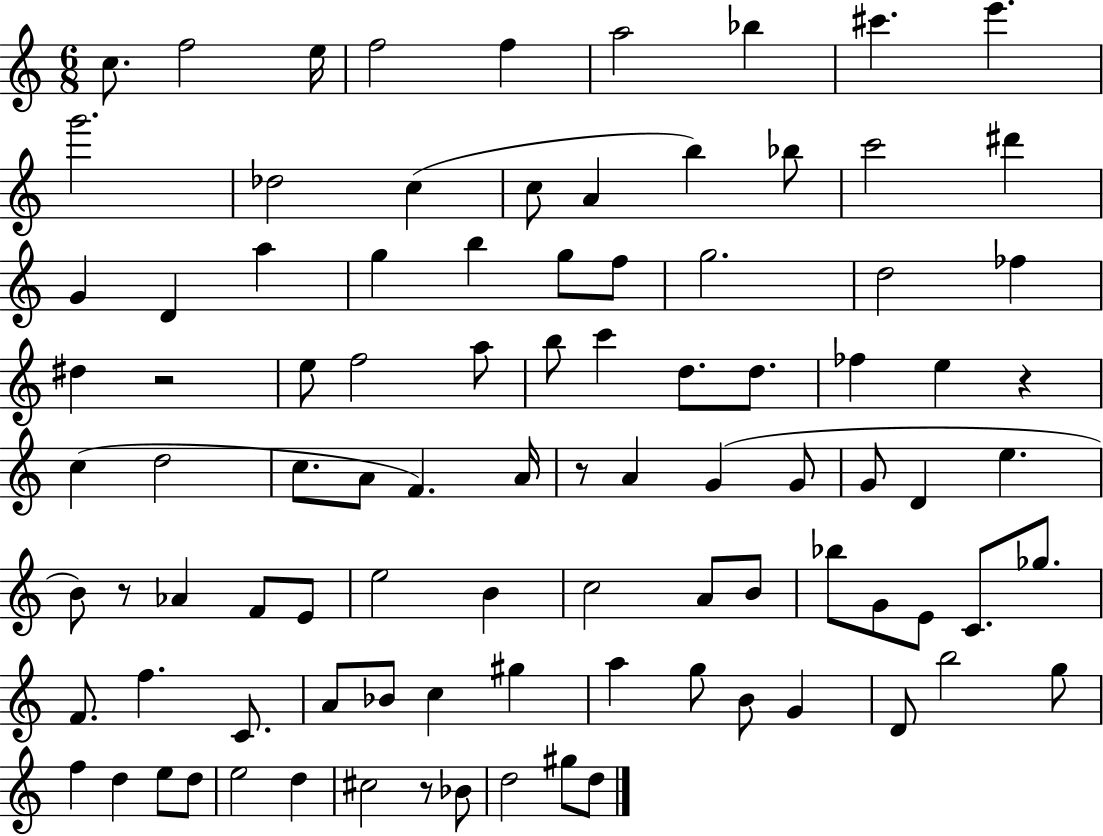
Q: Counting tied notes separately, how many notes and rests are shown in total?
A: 94